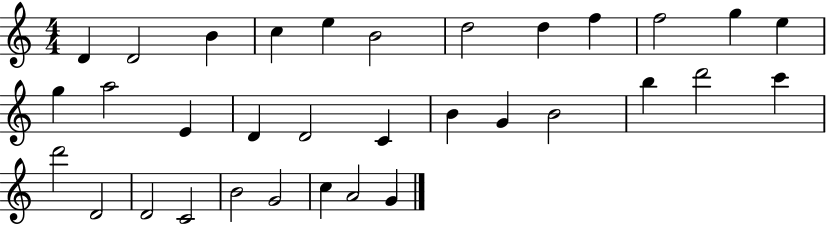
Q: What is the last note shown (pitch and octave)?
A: G4